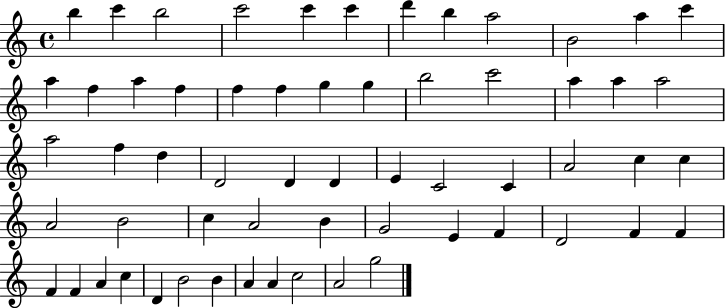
X:1
T:
M:C
L:1/8
K:C
b2 c'2 b4 | c'4 c'2 c'2 | d'2 b2 a4 | B4 a2 c'2 |
a2 f2 a2 f2 | f2 f2 g2 g2 | b4 c'4 | a2 a2 a4 |
a4 f2 d2 | D4 D2 D2 | E2 C4 C2 | A4 c2 c2 |
A4 B4 | c2 A4 B2 | G4 E2 F2 | D4 F2 F2 |
F2 F2 A2 c2 | D2 B4 B2 | A2 A2 c4 | A4 g4 |]